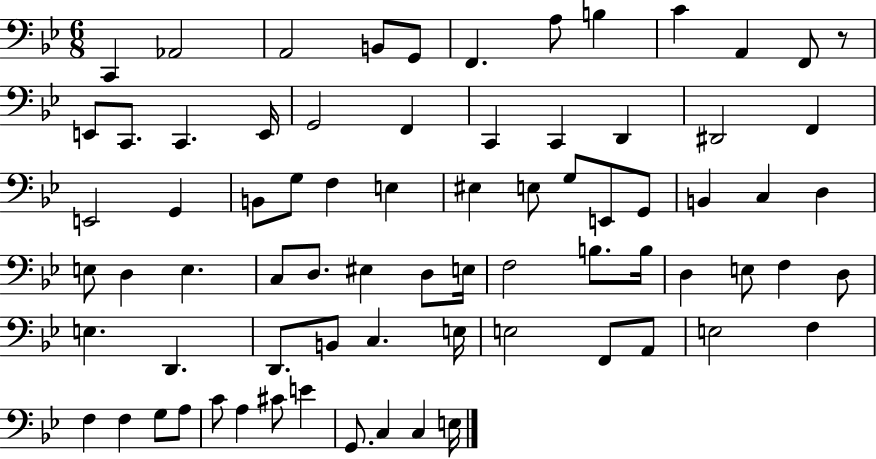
{
  \clef bass
  \numericTimeSignature
  \time 6/8
  \key bes \major
  c,4 aes,2 | a,2 b,8 g,8 | f,4. a8 b4 | c'4 a,4 f,8 r8 | \break e,8 c,8. c,4. e,16 | g,2 f,4 | c,4 c,4 d,4 | dis,2 f,4 | \break e,2 g,4 | b,8 g8 f4 e4 | eis4 e8 g8 e,8 g,8 | b,4 c4 d4 | \break e8 d4 e4. | c8 d8. eis4 d8 e16 | f2 b8. b16 | d4 e8 f4 d8 | \break e4. d,4. | d,8. b,8 c4. e16 | e2 f,8 a,8 | e2 f4 | \break f4 f4 g8 a8 | c'8 a4 cis'8 e'4 | g,8. c4 c4 e16 | \bar "|."
}